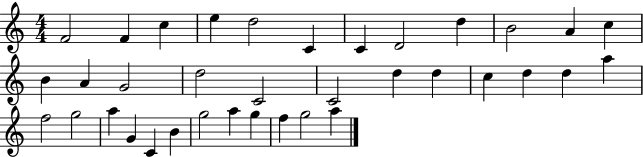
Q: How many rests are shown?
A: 0